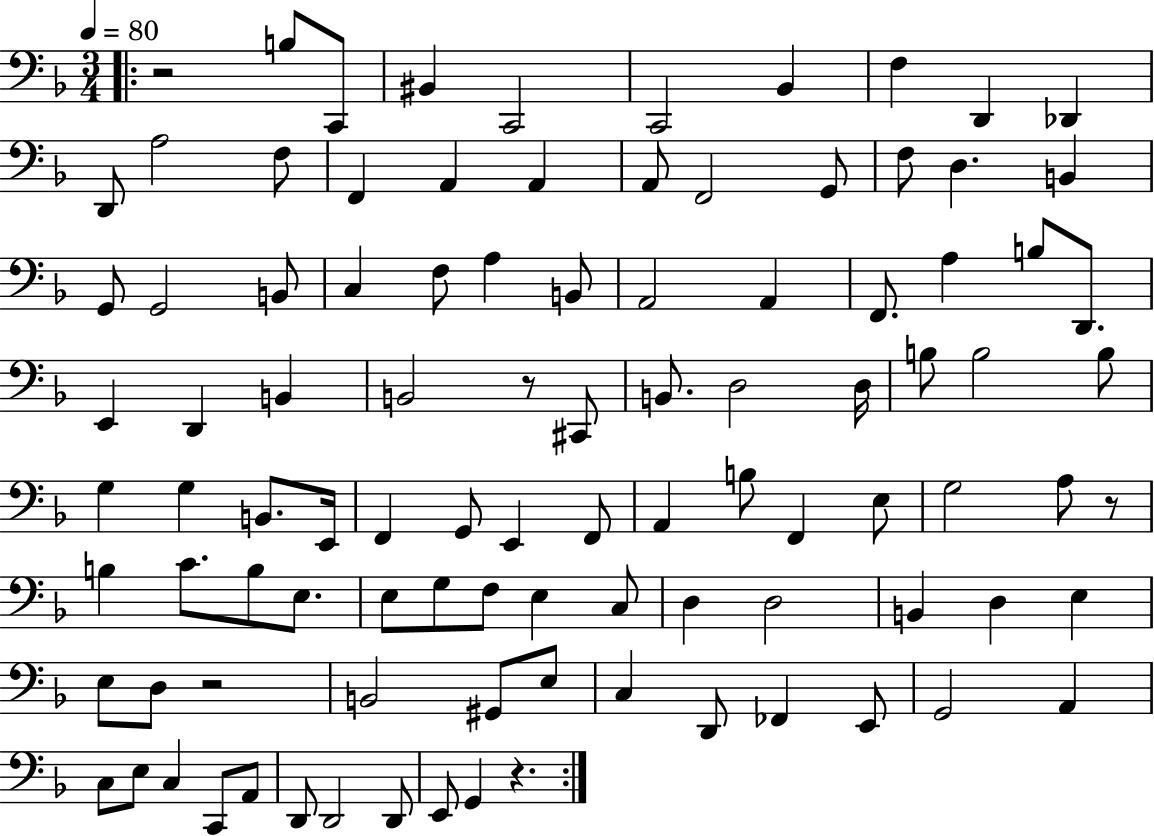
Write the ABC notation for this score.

X:1
T:
M:3/4
L:1/8
Q:1/4=80
K:F clef=bass
|: z4 =B, C,, | ^B,,2 C,,4 | C,,4 B,,2 | F,2 D,,2 _D,,2 |
D,, A,4 F, | F,,2 A,,2 A,,2 | A,, F,,4 G,, | F, D,3 =B,,2 |
G,, G,,4 =B,, | C,2 F, A,2 =B,, | A,,4 A,,2 | F,,3/2 A,2 =B, D,,3/2 |
E,,2 D,,2 =B,,2 | =B,,4 z ^C,, | =B,,3/2 D,4 D,/2 | =B, =B,4 =B, |
G,2 G,2 =B,,3/2 E,,/2 | F,,2 G,, E,,2 F,, | A,,2 =B, F,,2 E, | G,4 A, z |
=B,2 C3/2 =B, E,3/2 | E, G, F, E,2 C, | D,2 D,4 | =B,,2 D,2 E,2 |
E, D, z4 | =B,,4 ^G,, E, | C,2 D,, _F,,2 E,, | G,,4 A,,2 |
C, E, C,2 C,, A,, | D,, D,,4 D,, | E,, G,,2 z3 :|